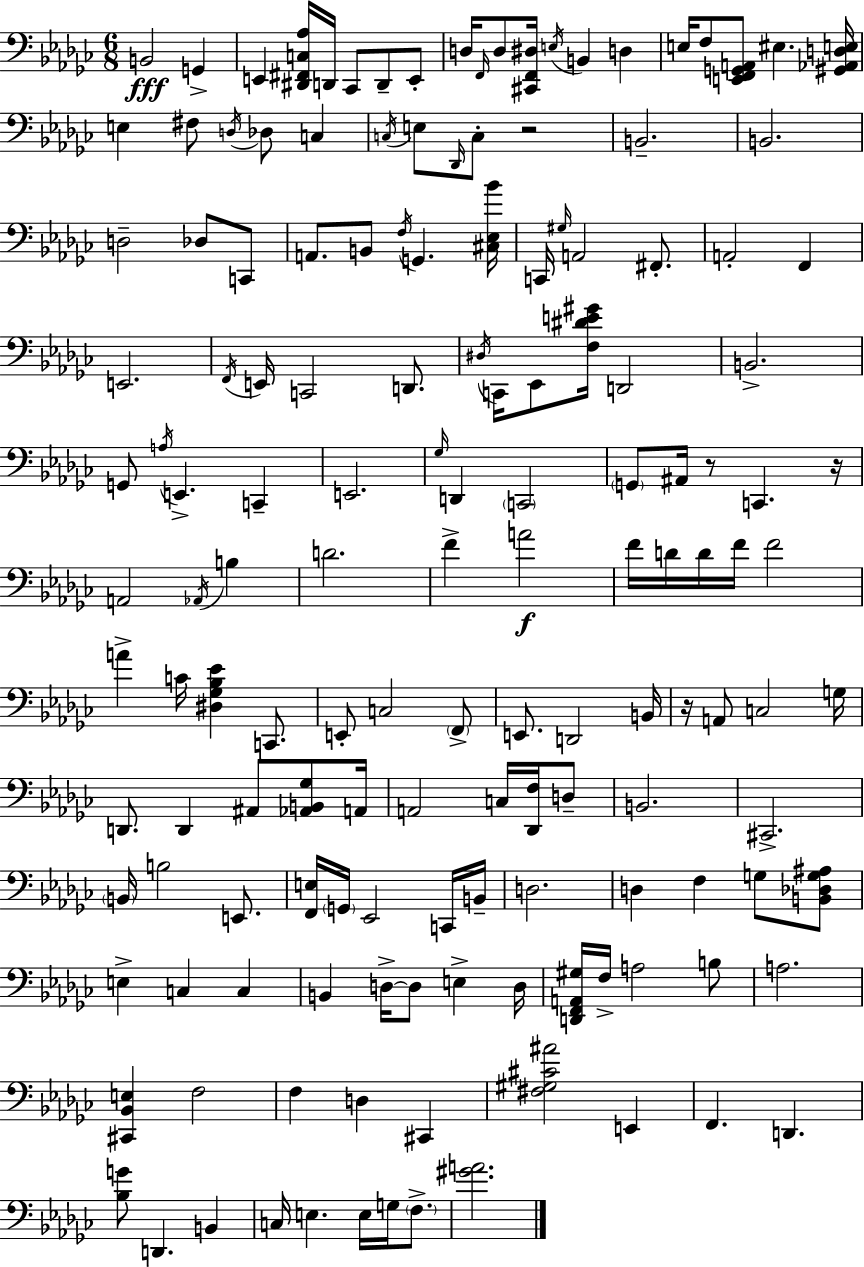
X:1
T:
M:6/8
L:1/8
K:Ebm clef=bass
!fff!=B,,4 !accent!=G,,2 | =E,,2 [^D,,^F,,=C,A,]/2 =D,,/2 _C,, !tenuto!=D,, .=E,, | =D,/2 {F,,/2} =D, [^C,,F,,^D,]/2 {/=E,/2} =B,,2 =D,2 | =E,/2 F, [=E,,F,,=G,,=A,,] ^E,3 [^G,,_A,,=D,=E,]/2 |
=E,2 ^F, {/=D,/2} _D, =C,2 | {/=C,/2} =E, {D,,/2} .=C, z4 | !tenuto!=B,,6 | =B,,6 |
!tenuto!=D,4 _D, =C,, | =A,,3/2 =B,, {/F,/2} =G,,3 [^C,E,_B]/2 | =C,,/2 {^G,/2} =A,,4 .^F,,3/2 | .=A,,4 F,,2 |
=E,,6 | {/F,,/2} =E,,/2 =C,,4 =D,,3/2 | {/^D,/2} =C,,/2 E,, [F,^D=E^G]/2 =D,,4 | !accent!=B,,6 |
=G,, {/=A,/2} !accent!=E,,3 !tenuto!=C,,2 | =E,,6 | {G,/2} =D,,2 =C,,4 | =G,, ^A,,/2 z =C,,3 z/2 |
=A,,4 {/_A,,/2} =B,2 | =D6 | !accent!F2 !f!=A4 | F/2 =D/2 =D/2 F/2 F4 |
!accent!=A2 =C/2 [^D,G,B,E]2 =C,,3/2 | .=E,, =C,4 !accent!F,, | =E,,3/2 =D,,4 =B,,/2 | z/2 =A,, =C,4 =G,/2 |
=D,,3/2 =D,,2 ^A,, [_A,,=B,,G,] =A,,/2 | =A,,4 =C,/2 [D,,F,]/2 !tenuto!=D, | =B,,6 | !accent!^C,,6 |
=B,,/2 =B,4 =E,,3/2 | [F,,=E,]/2 =G,,/2 _E,,4 =C,,/2 !tenuto!=B,,/2 | =D,6 | =D,2 F,2 =G, [=B,,_D,=G,^A,] |
!accent!=E,2 =C,2 =C,2 | =B,,2 !accent!=D,/2- =D, !accent!=E,2 =D,/2 | [=D,,F,,=A,,^G,]/2 !accent!F,/2 =A,4 =B, | =A,6 |
[^C,,B,,=E,]2 F,4 | F,2 =D,2 ^C,,2 | [^F,^G,^C^A]4 =E,,2 | F,,3 =D,,3 |
[B,=G] =D,,3 =B,,2 | =C,/2 =E,3 =E,/2 =G,/2 !accent!F,3/2 | [^G=A]6 |]